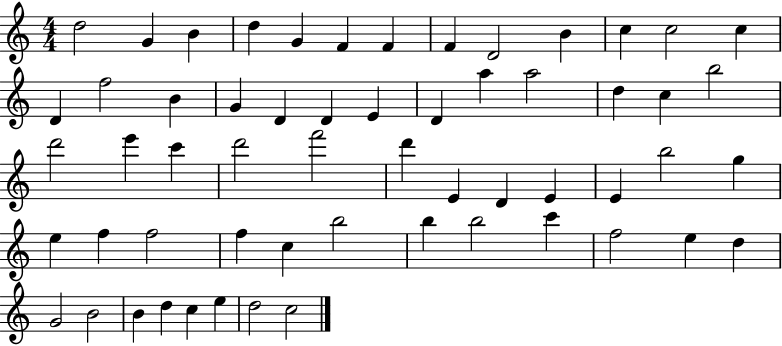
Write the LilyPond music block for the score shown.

{
  \clef treble
  \numericTimeSignature
  \time 4/4
  \key c \major
  d''2 g'4 b'4 | d''4 g'4 f'4 f'4 | f'4 d'2 b'4 | c''4 c''2 c''4 | \break d'4 f''2 b'4 | g'4 d'4 d'4 e'4 | d'4 a''4 a''2 | d''4 c''4 b''2 | \break d'''2 e'''4 c'''4 | d'''2 f'''2 | d'''4 e'4 d'4 e'4 | e'4 b''2 g''4 | \break e''4 f''4 f''2 | f''4 c''4 b''2 | b''4 b''2 c'''4 | f''2 e''4 d''4 | \break g'2 b'2 | b'4 d''4 c''4 e''4 | d''2 c''2 | \bar "|."
}